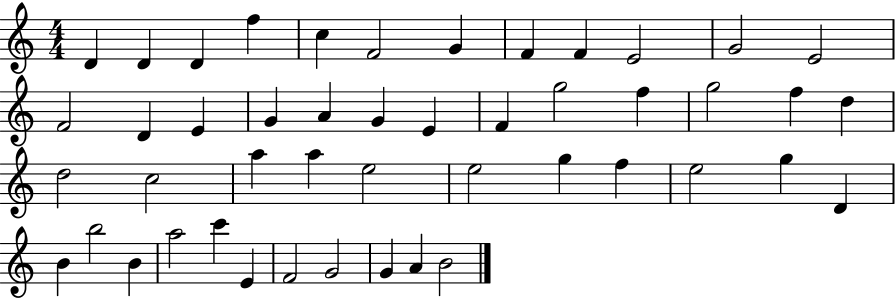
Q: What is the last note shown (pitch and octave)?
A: B4